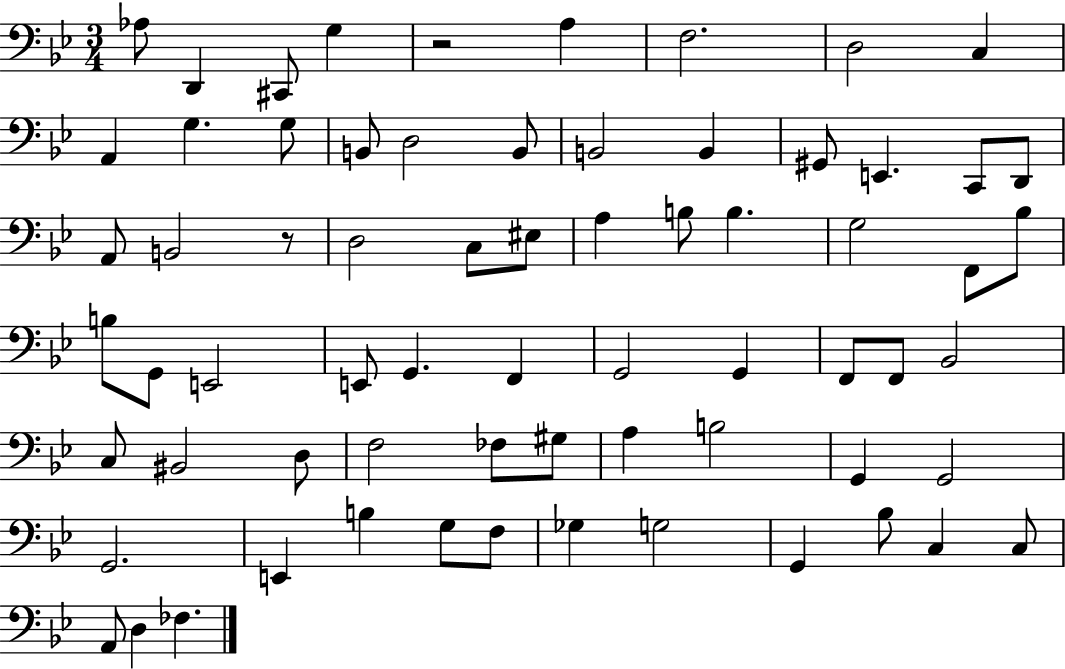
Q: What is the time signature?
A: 3/4